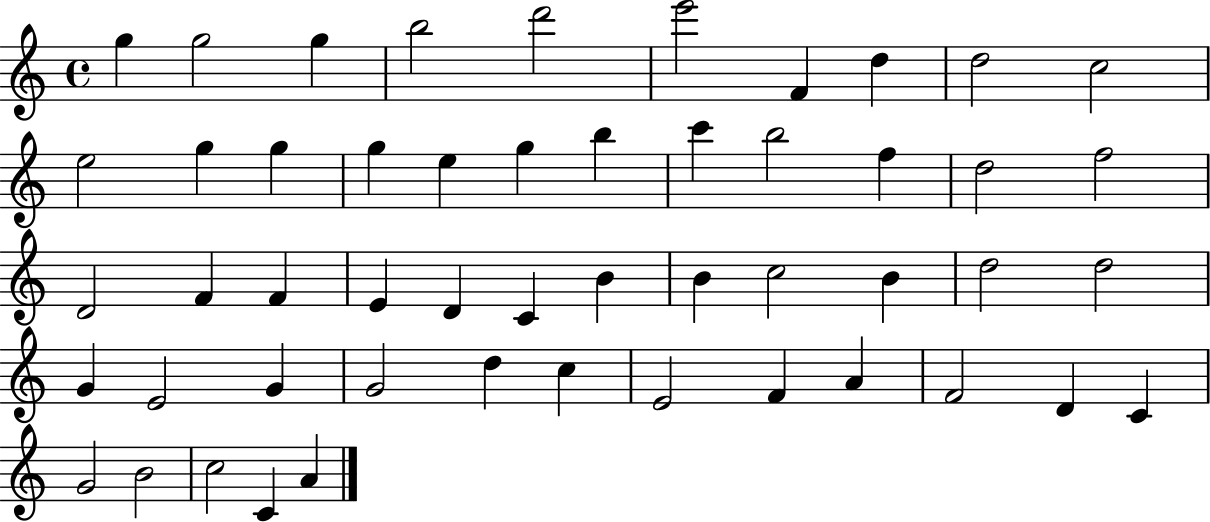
{
  \clef treble
  \time 4/4
  \defaultTimeSignature
  \key c \major
  g''4 g''2 g''4 | b''2 d'''2 | e'''2 f'4 d''4 | d''2 c''2 | \break e''2 g''4 g''4 | g''4 e''4 g''4 b''4 | c'''4 b''2 f''4 | d''2 f''2 | \break d'2 f'4 f'4 | e'4 d'4 c'4 b'4 | b'4 c''2 b'4 | d''2 d''2 | \break g'4 e'2 g'4 | g'2 d''4 c''4 | e'2 f'4 a'4 | f'2 d'4 c'4 | \break g'2 b'2 | c''2 c'4 a'4 | \bar "|."
}